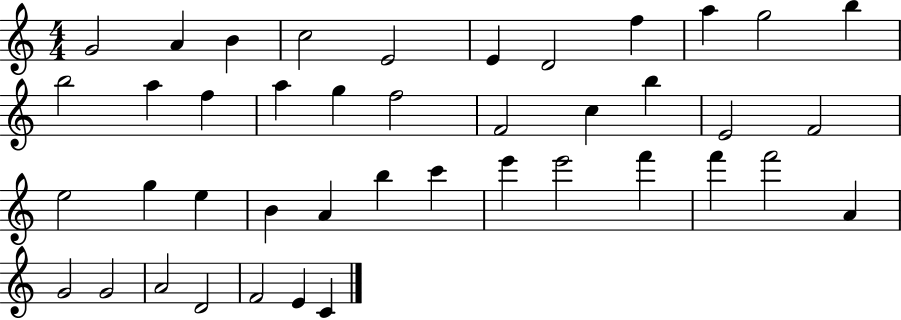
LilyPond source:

{
  \clef treble
  \numericTimeSignature
  \time 4/4
  \key c \major
  g'2 a'4 b'4 | c''2 e'2 | e'4 d'2 f''4 | a''4 g''2 b''4 | \break b''2 a''4 f''4 | a''4 g''4 f''2 | f'2 c''4 b''4 | e'2 f'2 | \break e''2 g''4 e''4 | b'4 a'4 b''4 c'''4 | e'''4 e'''2 f'''4 | f'''4 f'''2 a'4 | \break g'2 g'2 | a'2 d'2 | f'2 e'4 c'4 | \bar "|."
}